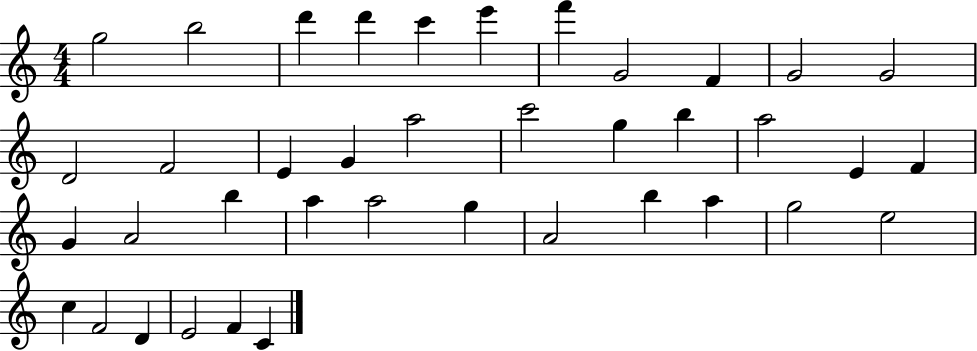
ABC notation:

X:1
T:
M:4/4
L:1/8
K:C
g4 b4 | d'2 d'2 c'2 e'2 | f'2 G4 F2 | G4 G4 |
D4 F4 | E2 G2 a4 | c'4 g2 b2 | a4 E2 F2 |
G2 A4 b2 | a2 a4 g2 | A4 b2 a2 | g4 e4 |
c2 F4 D2 | E4 F2 C2 |]